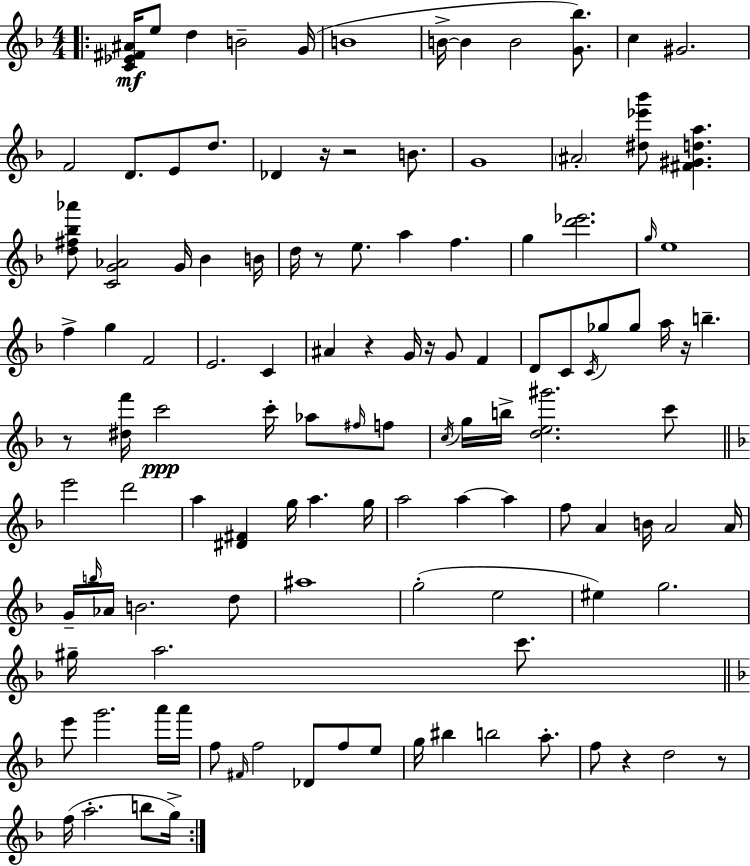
{
  \clef treble
  \numericTimeSignature
  \time 4/4
  \key d \minor
  \repeat volta 2 { \bar ".|:" <c' ees' fis' ais'>16\mf e''8 d''4 b'2-- g'16( | b'1 | b'16->~ b'4 b'2 <g' bes''>8.) | c''4 gis'2. | \break f'2 d'8. e'8 d''8. | des'4 r16 r2 b'8. | g'1 | \parenthesize ais'2-. <dis'' ees''' bes'''>8 <fis' gis' d'' a''>4. | \break <d'' fis'' bes'' aes'''>8 <c' g' aes'>2 g'16 bes'4 b'16 | d''16 r8 e''8. a''4 f''4. | g''4 <d''' ees'''>2. | \grace { g''16 } e''1 | \break f''4-> g''4 f'2 | e'2. c'4 | ais'4 r4 g'16 r16 g'8 f'4 | d'8 c'8 \acciaccatura { c'16 } ges''8 ges''8 a''16 r16 b''4.-- | \break r8 <dis'' f'''>16 c'''2\ppp c'''16-. aes''8 \grace { fis''16 } f''8 | \acciaccatura { c''16 } g''16 b''16-> <d'' e'' gis'''>2. c'''8 | \bar "||" \break \key d \minor e'''2 d'''2 | a''4 <dis' fis'>4 g''16 a''4. g''16 | a''2 a''4~ a''4 | f''8 a'4 b'16 a'2 a'16 | \break g'16-- \grace { b''16 } aes'16 b'2. d''8 | ais''1 | g''2-.( e''2 | eis''4) g''2. | \break gis''16-- a''2. c'''8. | \bar "||" \break \key f \major e'''8 g'''2. a'''16 a'''16 | f''8 \grace { fis'16 } f''2 des'8 f''8 e''8 | g''16 bis''4 b''2 a''8.-. | f''8 r4 d''2 r8 | \break f''16( a''2.-. b''8 g''16->) | }
}